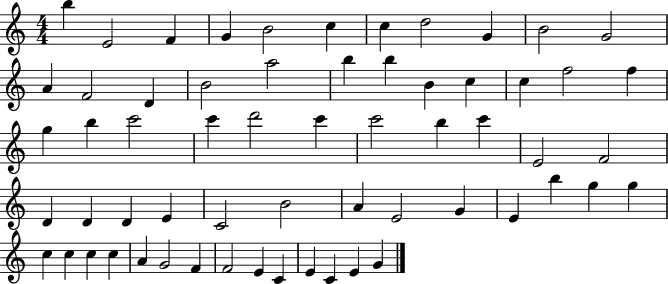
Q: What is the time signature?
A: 4/4